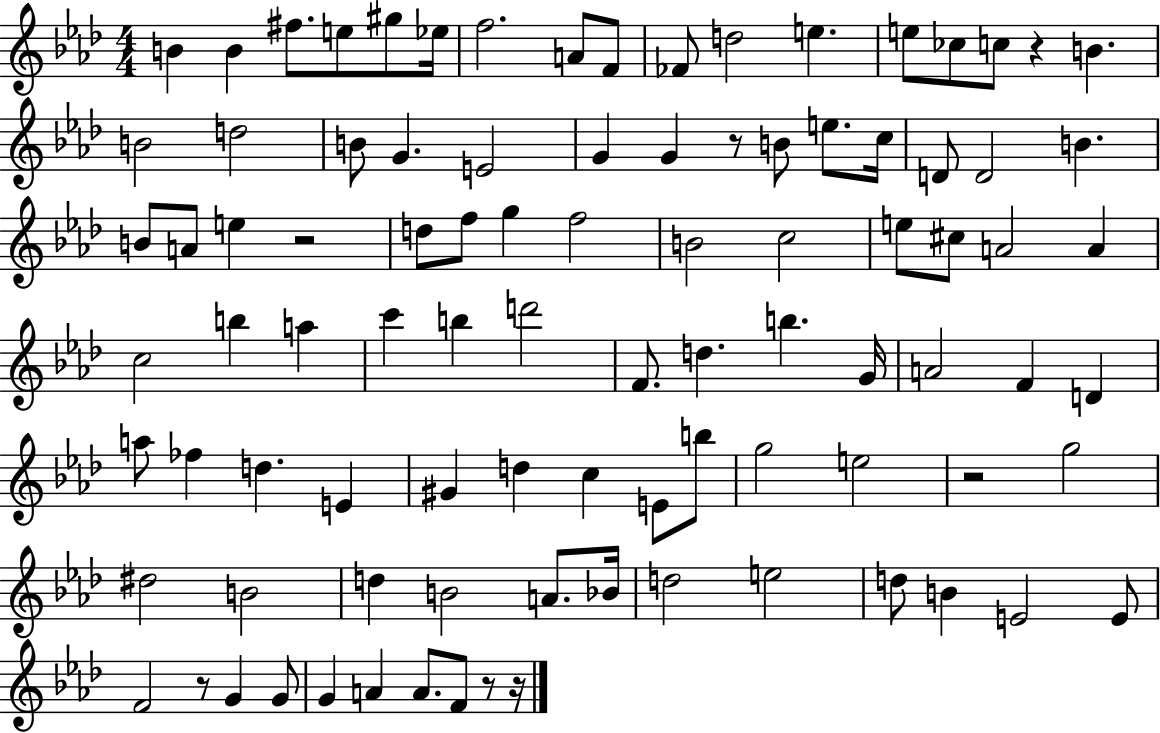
B4/q B4/q F#5/e. E5/e G#5/e Eb5/s F5/h. A4/e F4/e Fb4/e D5/h E5/q. E5/e Cb5/e C5/e R/q B4/q. B4/h D5/h B4/e G4/q. E4/h G4/q G4/q R/e B4/e E5/e. C5/s D4/e D4/h B4/q. B4/e A4/e E5/q R/h D5/e F5/e G5/q F5/h B4/h C5/h E5/e C#5/e A4/h A4/q C5/h B5/q A5/q C6/q B5/q D6/h F4/e. D5/q. B5/q. G4/s A4/h F4/q D4/q A5/e Fb5/q D5/q. E4/q G#4/q D5/q C5/q E4/e B5/e G5/h E5/h R/h G5/h D#5/h B4/h D5/q B4/h A4/e. Bb4/s D5/h E5/h D5/e B4/q E4/h E4/e F4/h R/e G4/q G4/e G4/q A4/q A4/e. F4/e R/e R/s